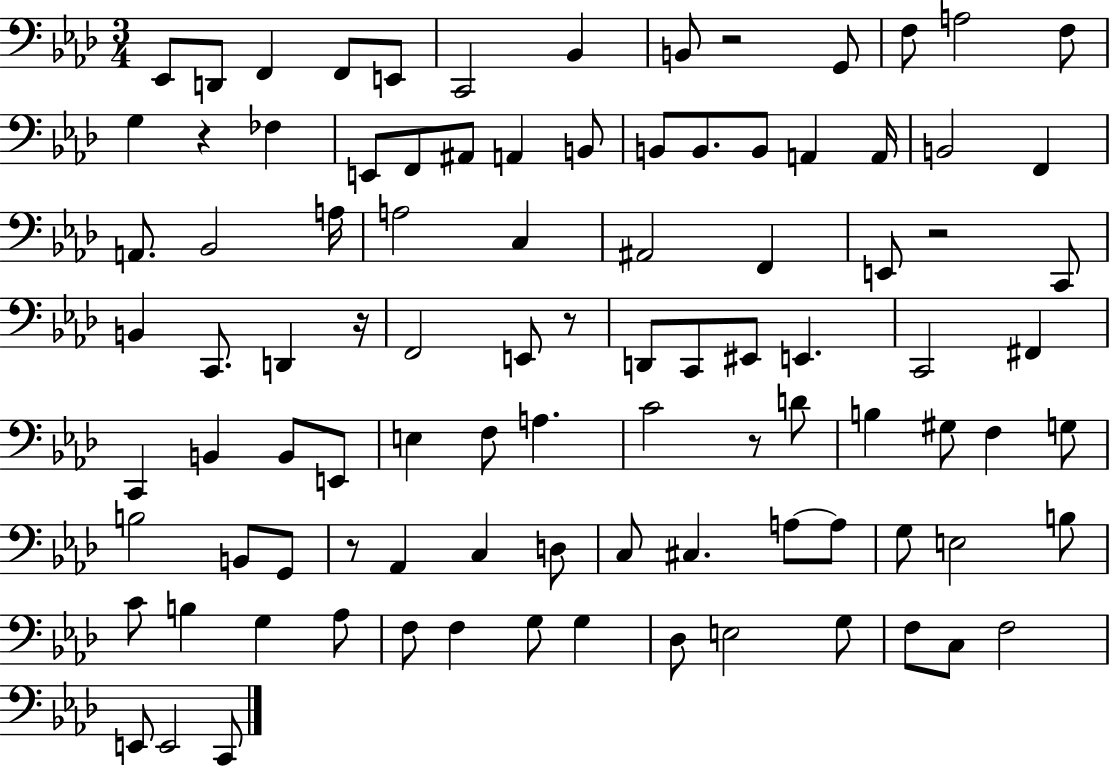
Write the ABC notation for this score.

X:1
T:
M:3/4
L:1/8
K:Ab clef=bass
E,, =D,, F,,2 F,, =E,, | C,,4 B,,2 | =B,, z4 G,, | F, =A,4 F, |
G,2 z2 _F,2 | =E,, F,, ^A,, =A,,2 =B,, | =B,, =B,,3/2 =B,, =A,,2 =A,,/2 | =B,,4 F,,2 |
=A,,3/2 B,,4 =A,/2 | =A,4 C,2 | ^A,,4 F,,2 | =E,, z4 C,, |
=B,,2 C,,3/2 =D,,2 z/2 | F,,4 =E,, z | =D,, C,, ^E,, =E,,3 | C,,4 ^F,,2 |
C,,2 =B,,2 =B,, =E,, | =E,2 F, =A,3 | C4 z =D | =B,2 ^G, F,2 =G, |
=B,4 =B,, G,, | z A,,2 C,2 =D, | C, ^C,3 =A,- =A, | G, =E,4 =B, |
C =B,2 G,2 A, | F, F,2 G, G,2 | D, =E,4 G, | F, C, F,4 |
=E,, =E,,4 C,, |]